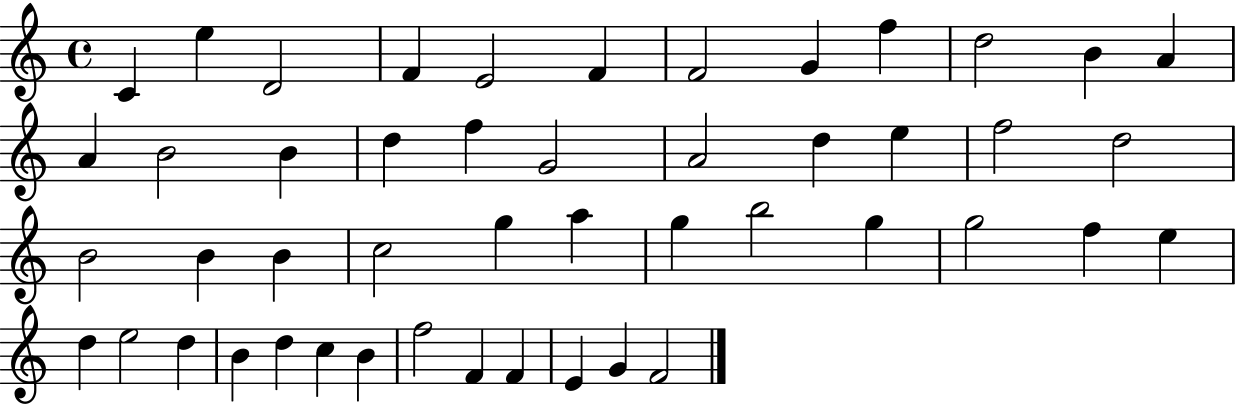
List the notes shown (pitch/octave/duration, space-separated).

C4/q E5/q D4/h F4/q E4/h F4/q F4/h G4/q F5/q D5/h B4/q A4/q A4/q B4/h B4/q D5/q F5/q G4/h A4/h D5/q E5/q F5/h D5/h B4/h B4/q B4/q C5/h G5/q A5/q G5/q B5/h G5/q G5/h F5/q E5/q D5/q E5/h D5/q B4/q D5/q C5/q B4/q F5/h F4/q F4/q E4/q G4/q F4/h